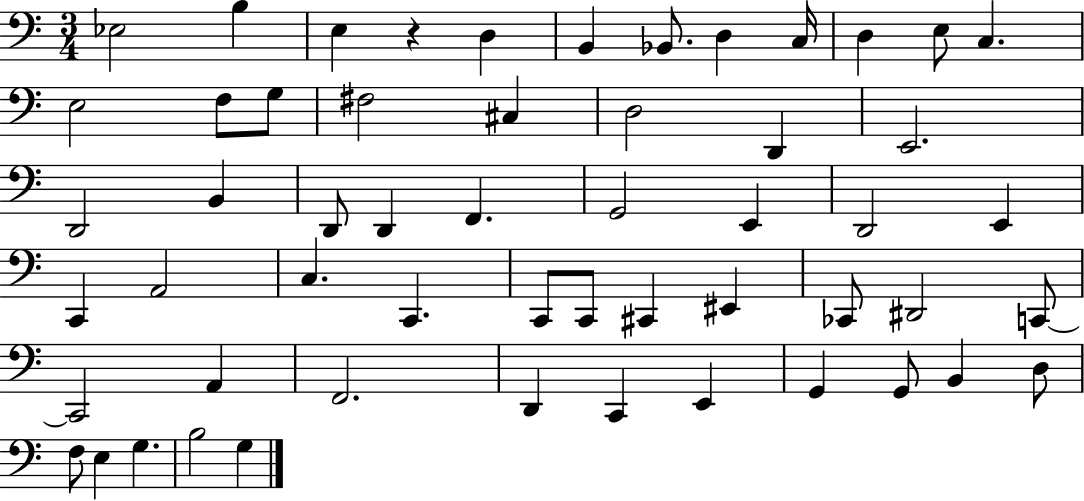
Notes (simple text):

Eb3/h B3/q E3/q R/q D3/q B2/q Bb2/e. D3/q C3/s D3/q E3/e C3/q. E3/h F3/e G3/e F#3/h C#3/q D3/h D2/q E2/h. D2/h B2/q D2/e D2/q F2/q. G2/h E2/q D2/h E2/q C2/q A2/h C3/q. C2/q. C2/e C2/e C#2/q E#2/q Cb2/e D#2/h C2/e C2/h A2/q F2/h. D2/q C2/q E2/q G2/q G2/e B2/q D3/e F3/e E3/q G3/q. B3/h G3/q